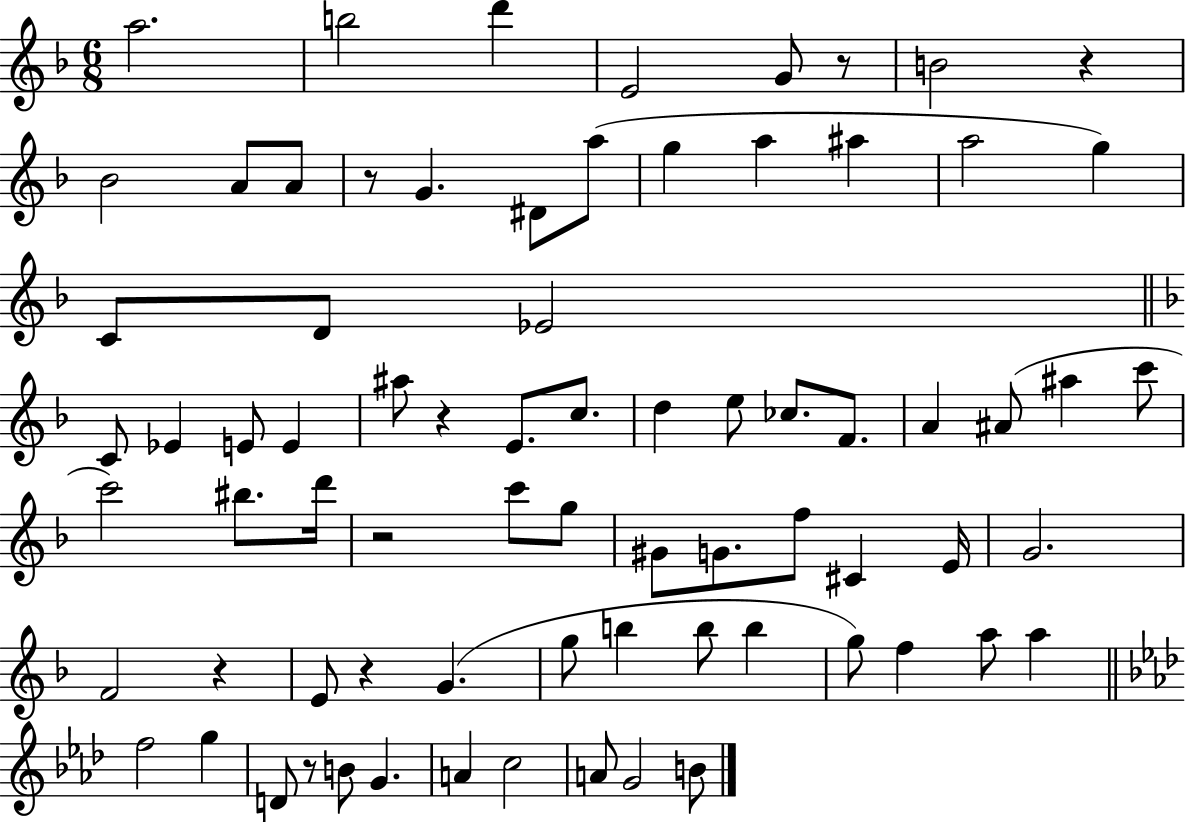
{
  \clef treble
  \numericTimeSignature
  \time 6/8
  \key f \major
  a''2. | b''2 d'''4 | e'2 g'8 r8 | b'2 r4 | \break bes'2 a'8 a'8 | r8 g'4. dis'8 a''8( | g''4 a''4 ais''4 | a''2 g''4) | \break c'8 d'8 ees'2 | \bar "||" \break \key f \major c'8 ees'4 e'8 e'4 | ais''8 r4 e'8. c''8. | d''4 e''8 ces''8. f'8. | a'4 ais'8( ais''4 c'''8 | \break c'''2) bis''8. d'''16 | r2 c'''8 g''8 | gis'8 g'8. f''8 cis'4 e'16 | g'2. | \break f'2 r4 | e'8 r4 g'4.( | g''8 b''4 b''8 b''4 | g''8) f''4 a''8 a''4 | \break \bar "||" \break \key f \minor f''2 g''4 | d'8 r8 b'8 g'4. | a'4 c''2 | a'8 g'2 b'8 | \break \bar "|."
}